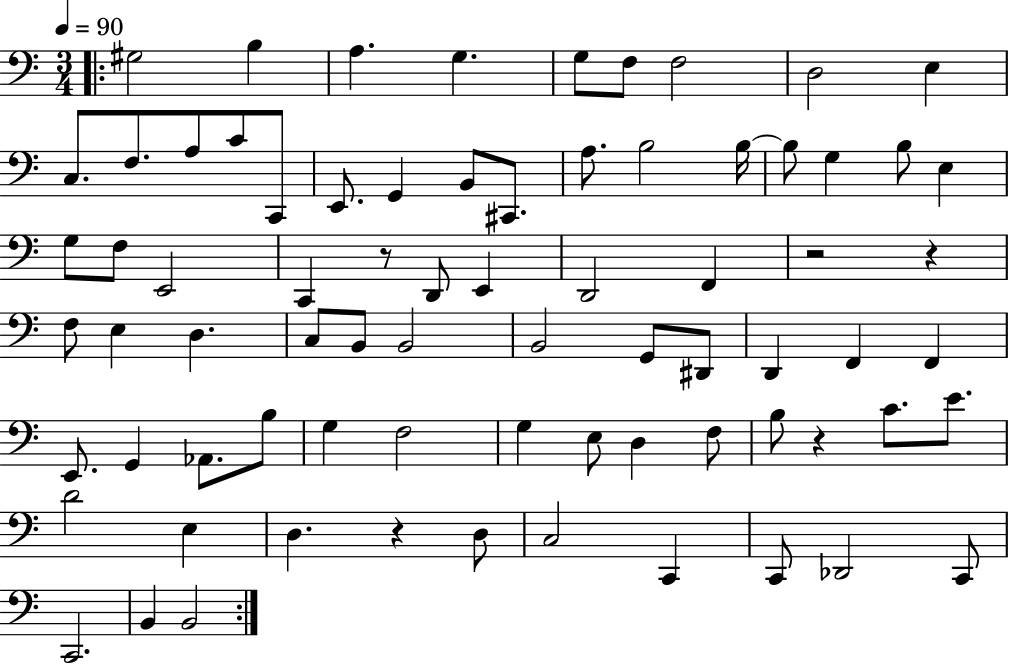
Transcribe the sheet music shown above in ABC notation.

X:1
T:
M:3/4
L:1/8
Q:1/4=90
K:C clef=bass
|: ^G,4 B,2 | A,3 G,3 | G, F, F,4 | D,4 E,2 |
C,3/2 F,3/2 A, C C,, | E,,3/2 G,,2 B,, ^C,,3/2 | A,3/2 B,4 B,/2- | B, G,2 B, E,2 |
G, F, E,,4 | C,,2 z D,, E,,2 | D,,4 F,,2 | z4 z2 |
F, E,2 D,3 | C, B,, B,,4 | B,,4 G,, ^D,, | D,,2 F,,2 F,,2 |
E,,3/2 G,,2 _A,,3/2 B, | G,2 F,4 | G,2 E, D,2 F, | B, z2 C3/2 E3/2 |
D4 E,2 | D,3 z2 D, | C,4 C,,2 | C,, _D,,4 C,, |
C,,6 | B,,2 B,,4 :|